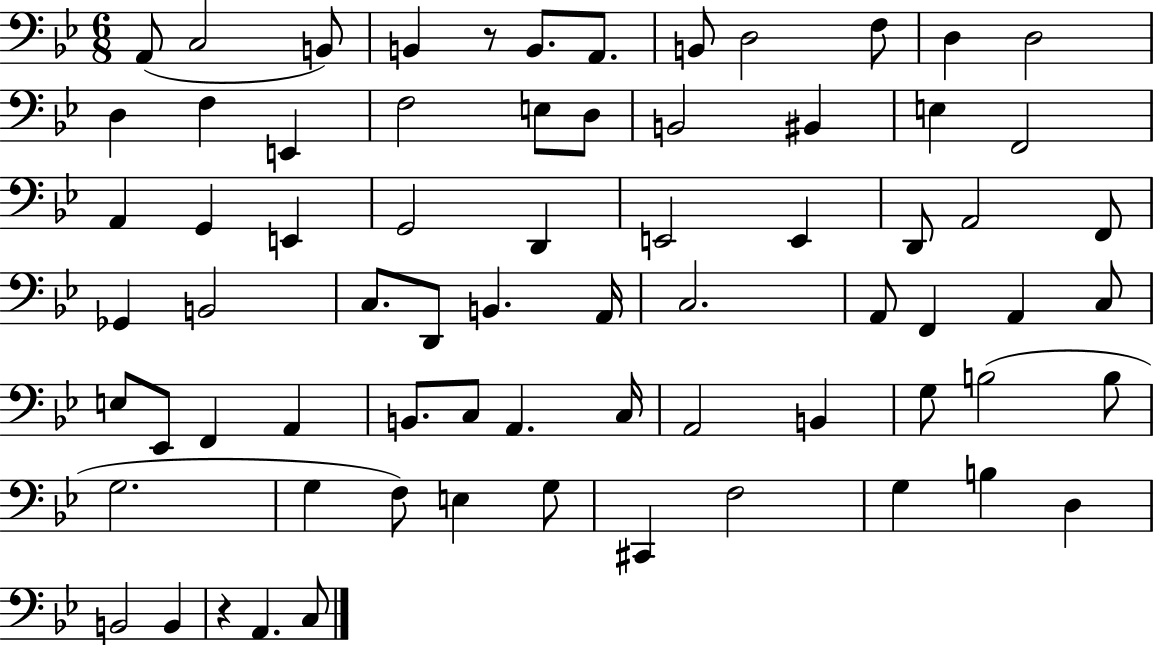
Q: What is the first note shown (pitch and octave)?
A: A2